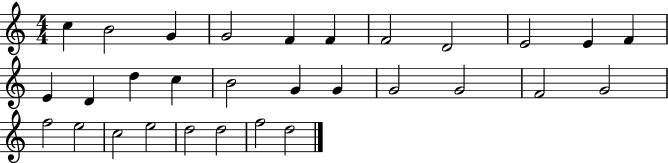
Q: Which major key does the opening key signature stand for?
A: C major